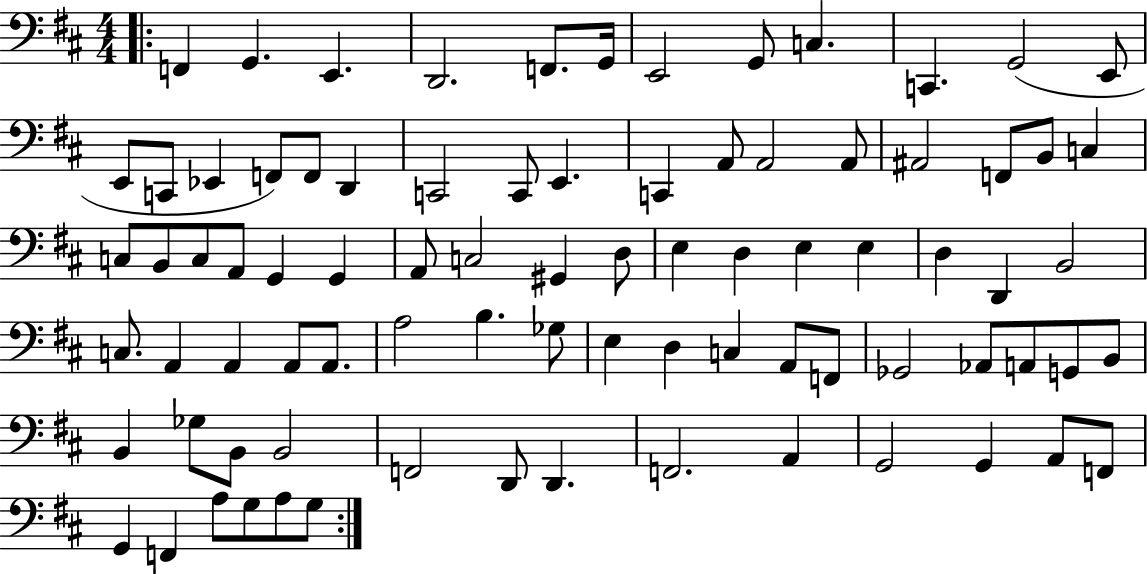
X:1
T:
M:4/4
L:1/8
K:D clef=bass
|: =F,,2 G,,3 E,,3 | D,,6 =F,,3/2 G,,/2 | E,,4 G,, =C,3 | =C,,3 (G,,4 E,, |
E,, =C,, _E,,2 =F,,) =F,, D,,2 | =C,,4 =C,, E,,3 | =C,,2 A,, A,,4 A,, | ^A,,4 =F,, B,, =C,2 |
=C, B,, =C, A,, G,,2 G,,2 | A,, =C,4 ^G,,2 D, | E,2 D,2 E,2 E,2 | D,2 D,,2 B,,4 |
=C,3/2 A,,2 A,,2 A,, A,,3/2 | A,4 B,3 _G, | E,2 D,2 =C,2 A,, =F,, | _G,,4 _A,, =A,, =G,, B,, |
B,,2 _G, B,, B,,4 | =F,,4 D,, D,,3 | =F,,6 A,,2 | G,,4 G,,2 A,, =F,, |
G,,2 =F,,2 A, G, A, G, :|